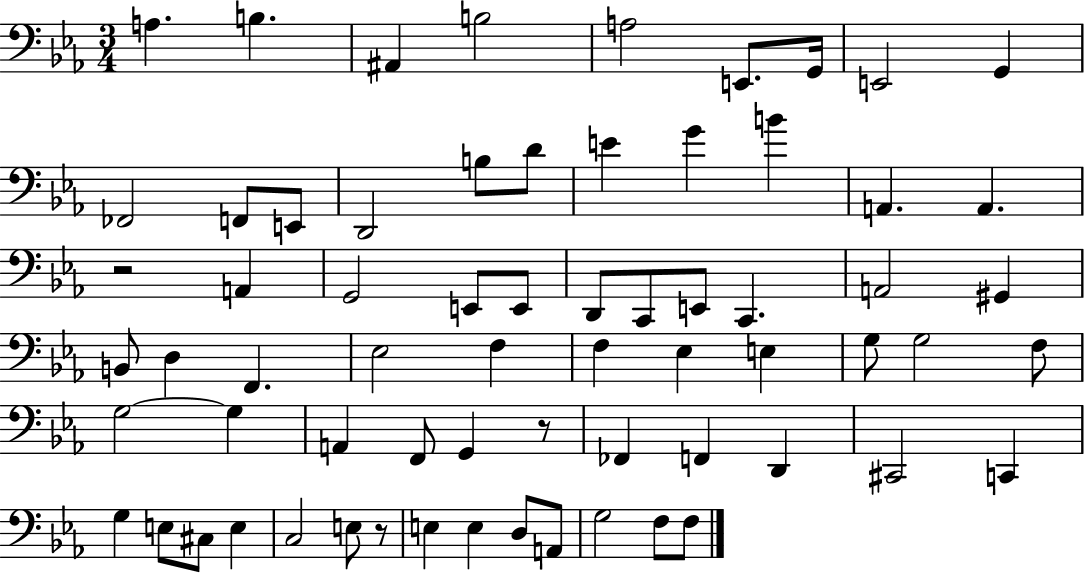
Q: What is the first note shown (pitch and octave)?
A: A3